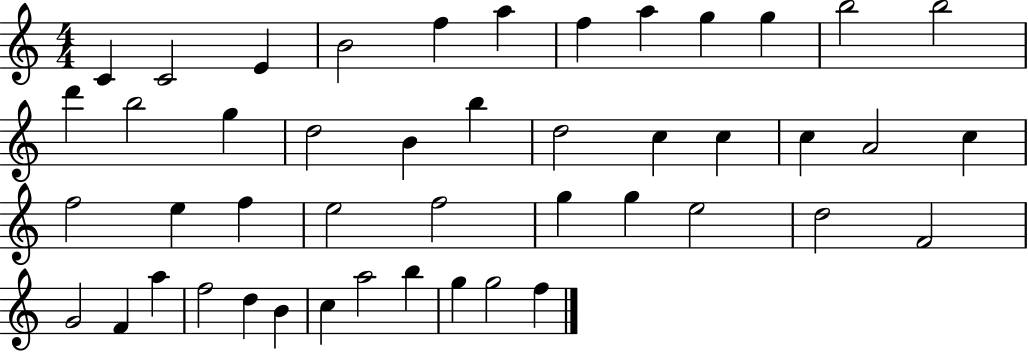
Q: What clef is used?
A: treble